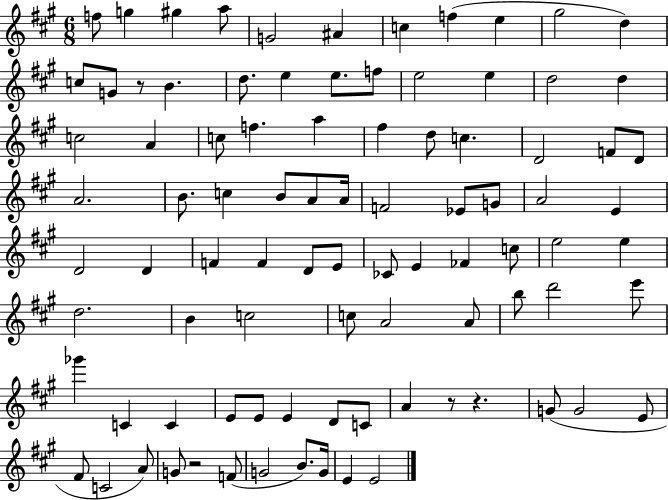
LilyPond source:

{
  \clef treble
  \numericTimeSignature
  \time 6/8
  \key a \major
  f''8 g''4 gis''4 a''8 | g'2 ais'4 | c''4 f''4( e''4 | gis''2 d''4) | \break c''8 g'8 r8 b'4. | d''8. e''4 e''8. f''8 | e''2 e''4 | d''2 d''4 | \break c''2 a'4 | c''8 f''4. a''4 | fis''4 d''8 c''4. | d'2 f'8 d'8 | \break a'2. | b'8. c''4 b'8 a'8 a'16 | f'2 ees'8 g'8 | a'2 e'4 | \break d'2 d'4 | f'4 f'4 d'8 e'8 | ces'8 e'4 fes'4 c''8 | e''2 e''4 | \break d''2. | b'4 c''2 | c''8 a'2 a'8 | b''8 d'''2 e'''8 | \break ges'''4 c'4 c'4 | e'8 e'8 e'4 d'8 c'8 | a'4 r8 r4. | g'8( g'2 e'8 | \break fis'8 c'2 a'8) | g'8 r2 f'8( | g'2 b'8.) g'16 | e'4 e'2 | \break \bar "|."
}